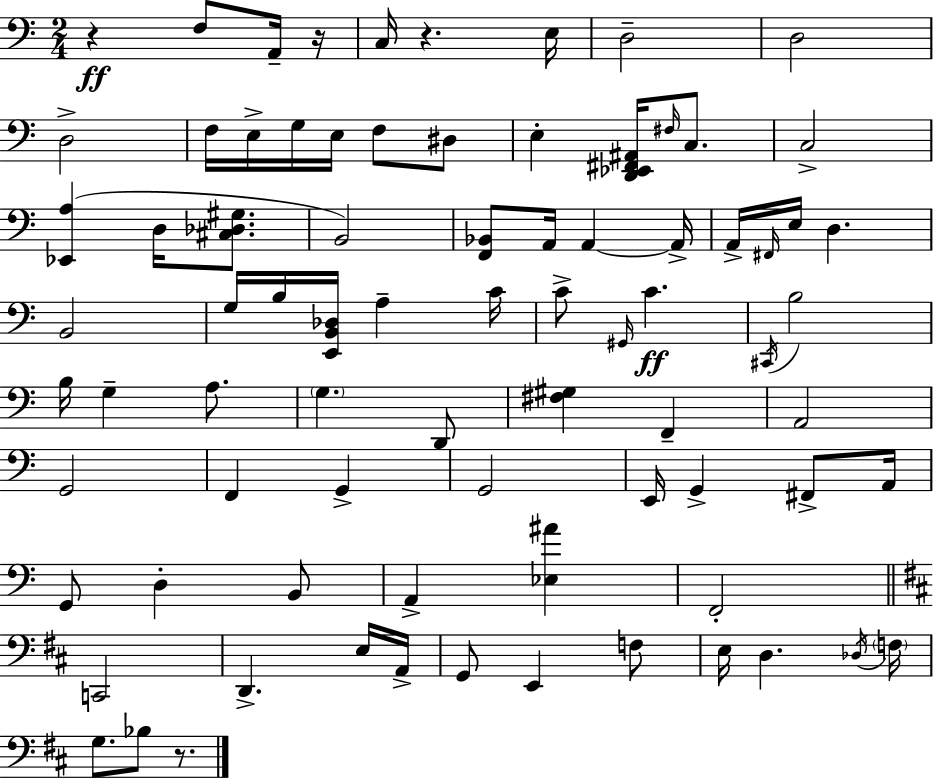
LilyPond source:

{
  \clef bass
  \numericTimeSignature
  \time 2/4
  \key c \major
  r4\ff f8 a,16-- r16 | c16 r4. e16 | d2-- | d2 | \break d2-> | f16 e16-> g16 e16 f8 dis8 | e4-. <d, ees, fis, ais,>16 \grace { fis16 } c8. | c2-> | \break <ees, a>4( d16 <cis des gis>8. | b,2) | <f, bes,>8 a,16 a,4~ a,16-> | a,16-> \grace { fis,16 } e16 d4. | \break b,2 | g16 b16 <e, b, des>16 a4-- c'16 | c'8-> \grace { gis,16 }\ff c'4. | \acciaccatura { cis,16 } b2 | \break b16 g4-- a8. | \parenthesize g4. d,8 | <fis gis>4 f,4-- | a,2 | \break g,2 | f,4 g,4-> | g,2 | e,16 g,4-> fis,8-> a,16 | \break g,8 d4-. b,8 | a,4-> <ees ais'>4 | f,2-. | \bar "||" \break \key b \minor c,2 | d,4.-> e16 a,16-> | g,8 e,4 f8 | e16 d4. \acciaccatura { des16 } \parenthesize f16 | \break g8. bes8 r8. | \bar "|."
}